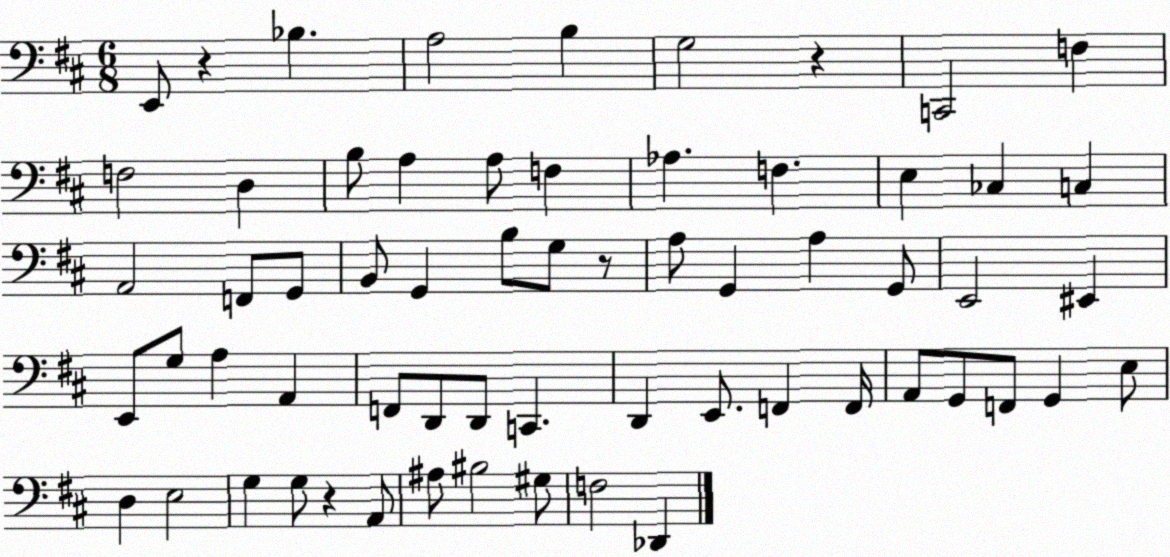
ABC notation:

X:1
T:
M:6/8
L:1/8
K:D clef=bass
E,, z2 _B,3 | A,4 B,2 | G,4 z2 | =C,,4 =F,2 |
=F,4 D,2 | B, A,2 A, =F,2 | _A,3 =F,3 | E,2 _C,2 =C,2 |
A,,4 =F,, G,, | B,, G,,2 B, G, z | A, G,,2 A,2 G,, | E,,4 ^E,,2 |
E,, G, A,2 A,,2 | =F,, D,, D,, =C,,3 | D,,2 E,,3/2 =F,,2 =F,,/2 | A,, G,, =F,, G,,2 E, |
D,2 E,4 | G,2 G, z2 A,, | ^A, ^B,4 ^G, | =F,4 _D,,2 |]